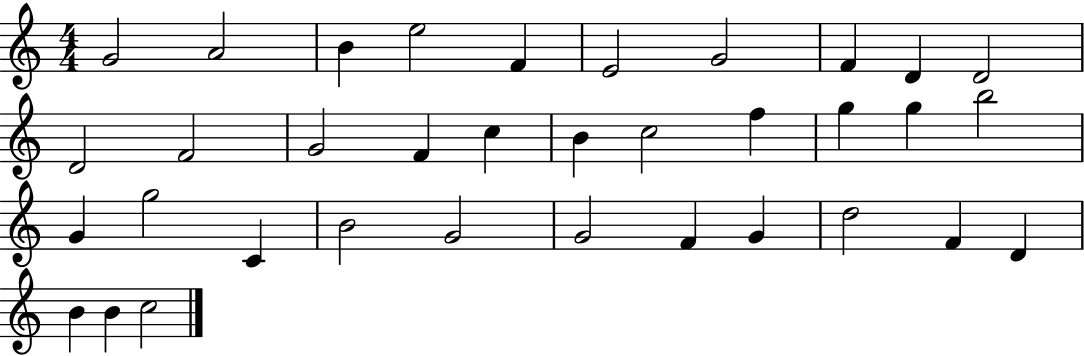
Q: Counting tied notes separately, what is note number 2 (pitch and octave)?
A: A4